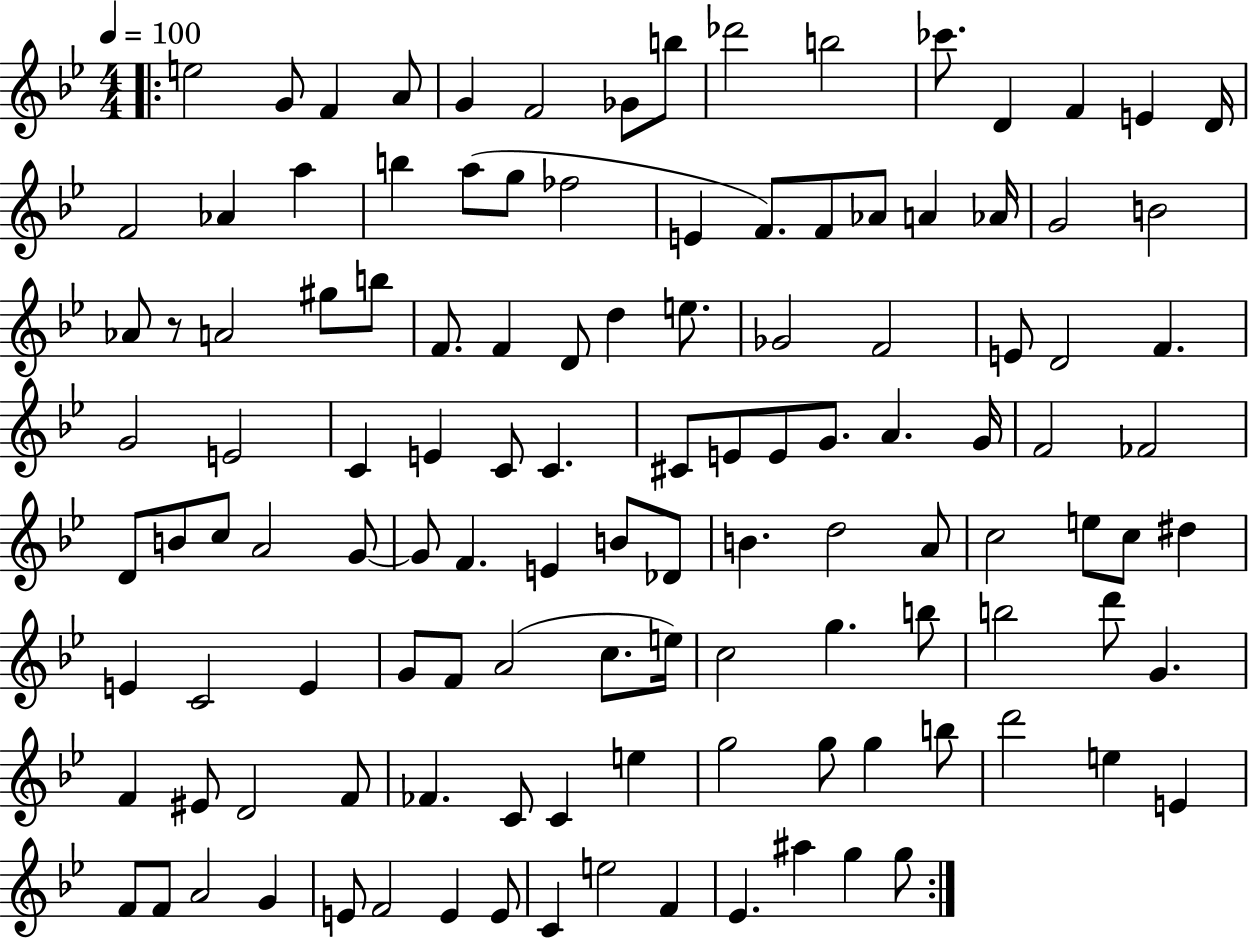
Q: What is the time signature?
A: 4/4